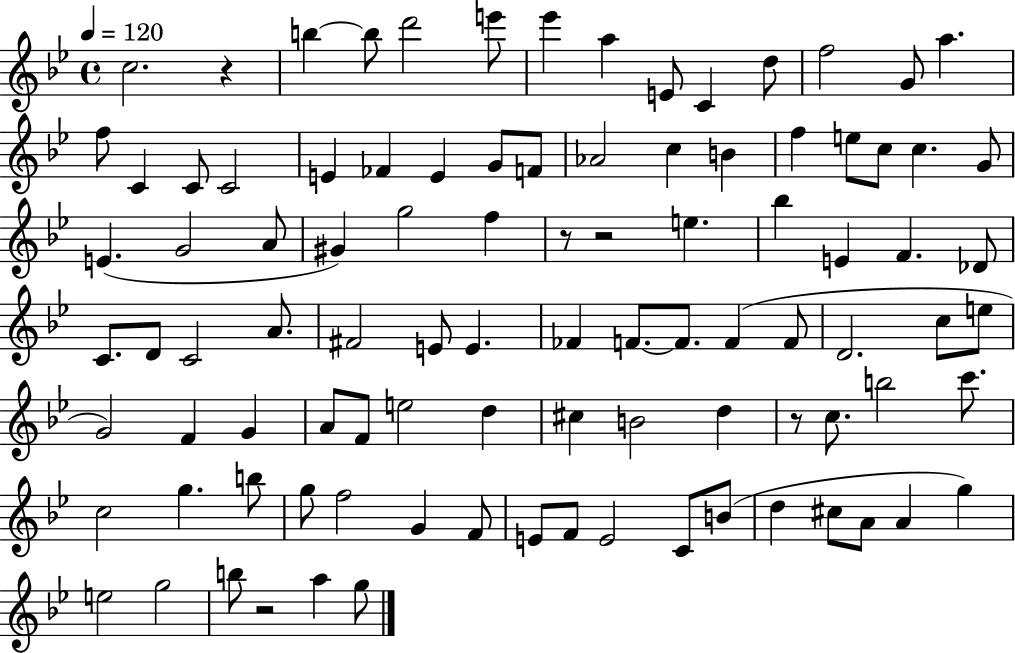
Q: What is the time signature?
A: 4/4